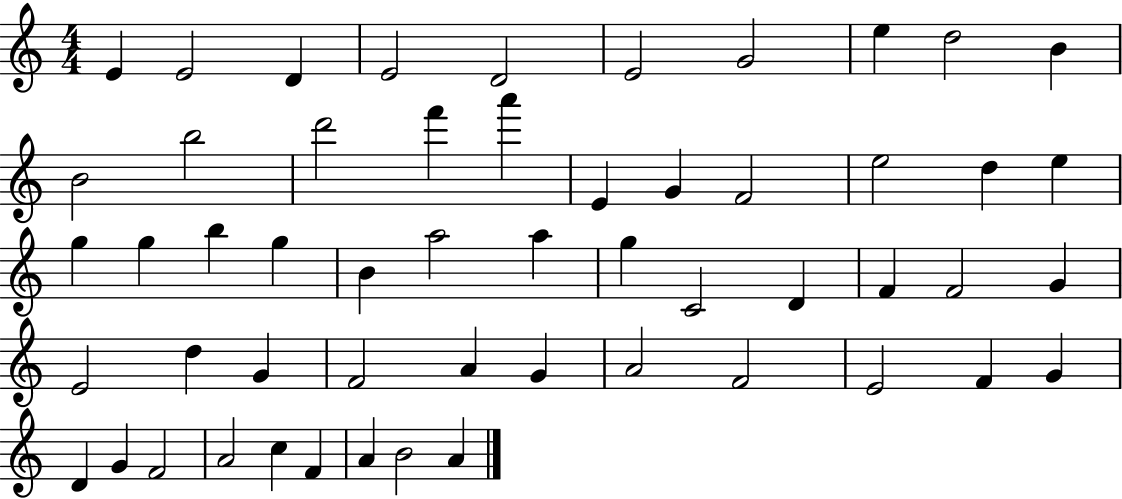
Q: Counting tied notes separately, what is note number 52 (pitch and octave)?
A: A4